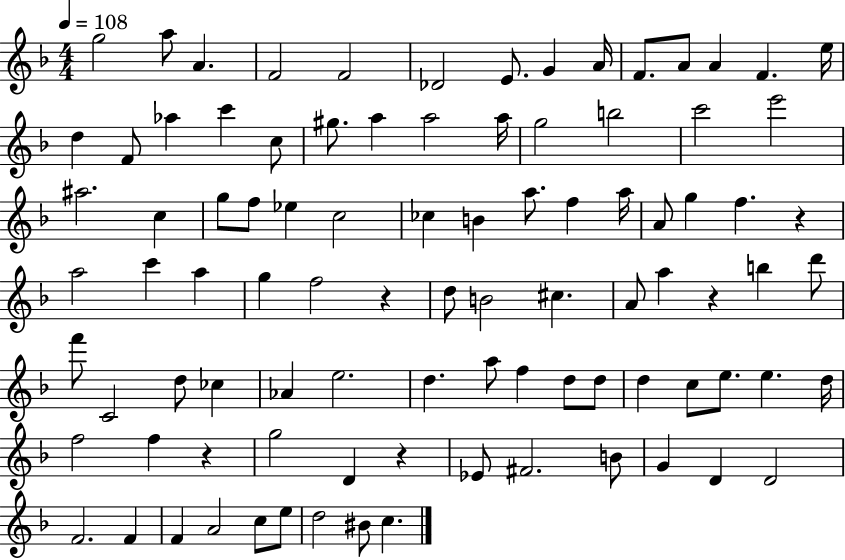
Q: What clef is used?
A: treble